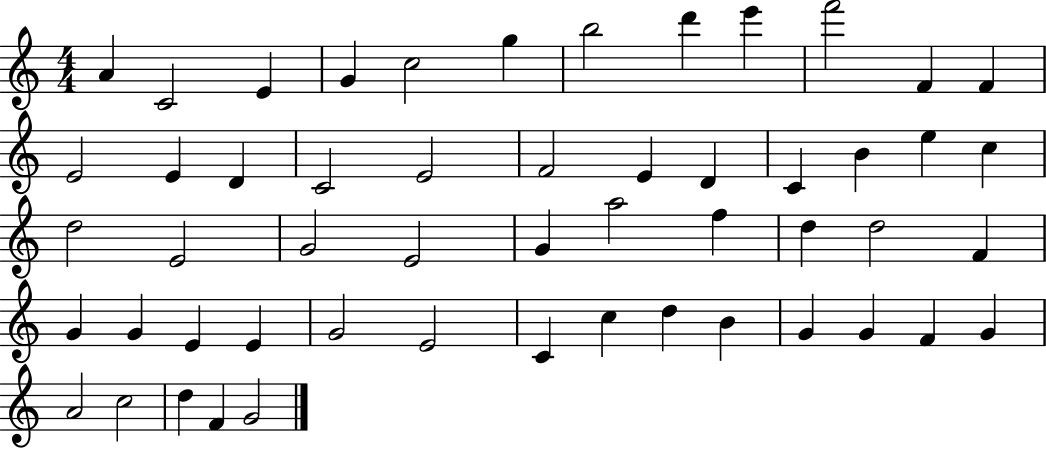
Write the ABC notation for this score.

X:1
T:
M:4/4
L:1/8
K:C
A2 C4 E2 | G2 c4 g2 | b4 d'2 e'2 | f'4 F2 F2 |
E4 E2 D2 | C4 E4 | F4 E2 D2 | C2 B2 e2 c2 |
d4 E4 | G4 E4 | G2 a4 f2 | d2 d4 F2 |
G2 G2 E2 E2 | G4 E4 | C2 c2 d2 B2 | G2 G2 F2 G2 |
A4 c4 | d2 F2 G4 |]